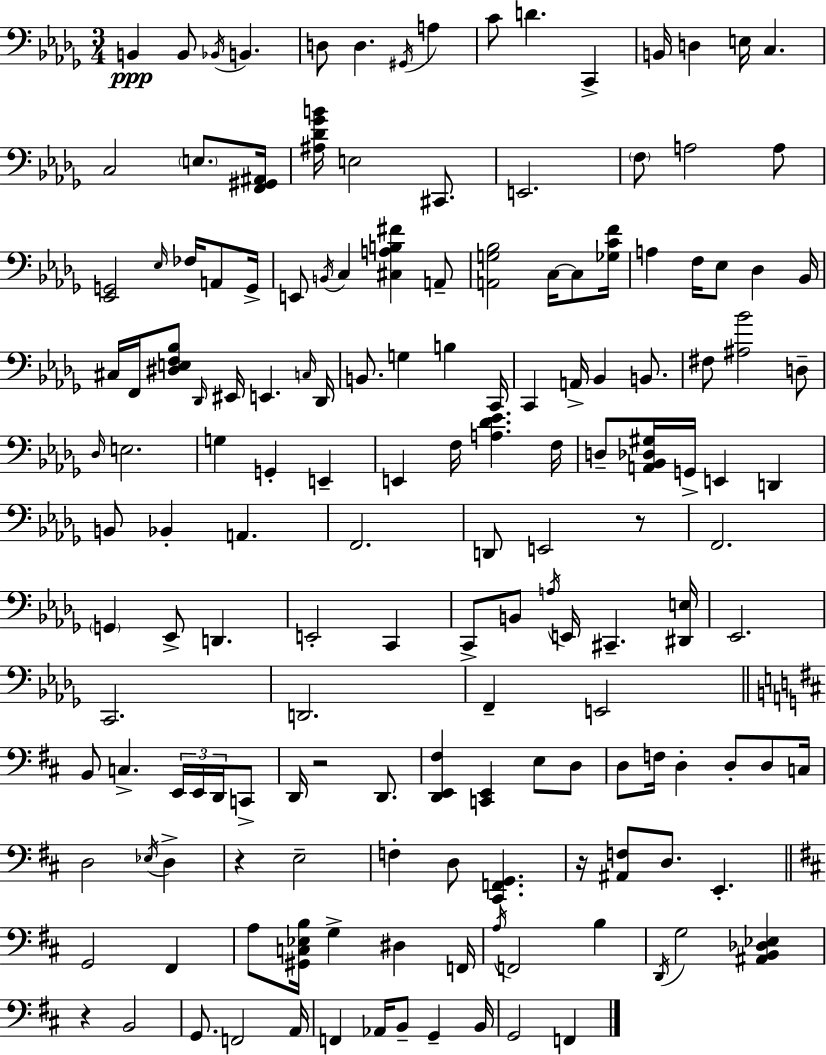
B2/q B2/e {Bb2/s} B2/q. D3/e D3/q. {G#2/s} A3/q C4/e D4/q. C2/q B2/s D3/q E3/s C3/q. C3/h E3/e. [F2,G#2,A#2]/s [A#3,Db4,Gb4,B4]/s E3/h C#2/e. E2/h. F3/e A3/h A3/e [Eb2,G2]/h {Eb3/s} Fb3/s A2/e G2/s E2/e {B2/s} C3/q [C#3,A3,B3,F#4]/q A2/e [A2,G3,Bb3]/h C3/s C3/e [Gb3,C4,F4]/s A3/q F3/s Eb3/e Db3/q Bb2/s C#3/s F2/s [D#3,E3,F3,Bb3]/e {Db2/s} E#2/s E2/q. {C3/s} Db2/s B2/e. G3/q B3/q C2/s C2/q A2/s Bb2/q B2/e. F#3/e [A#3,Bb4]/h D3/e {Db3/s} E3/h. G3/q G2/q E2/q E2/q F3/s [A3,Db4,Eb4]/q. F3/s D3/e [A2,Bb2,Db3,G#3]/s G2/s E2/q D2/q B2/e Bb2/q A2/q. F2/h. D2/e E2/h R/e F2/h. G2/q Eb2/e D2/q. E2/h C2/q C2/e B2/e {A3/s} E2/s C#2/q. [D#2,E3]/s Eb2/h. C2/h. D2/h. F2/q E2/h B2/e C3/q. 3(E2/s E2/s D2/s) C2/e D2/s R/h D2/e. [D2,E2,F#3]/q [C2,E2]/q E3/e D3/e D3/e F3/s D3/q D3/e D3/e C3/s D3/h {Eb3/s} D3/q R/q E3/h F3/q D3/e [C#2,F2,G2]/q. R/s [A#2,F3]/e D3/e. E2/q. G2/h F#2/q A3/e [G#2,C3,Eb3,B3]/s G3/q D#3/q F2/s {A3/s} F2/h B3/q {D2/s} G3/h [A#2,B2,Db3,Eb3]/q R/q B2/h G2/e. F2/h A2/s F2/q Ab2/s B2/e G2/q B2/s G2/h F2/q